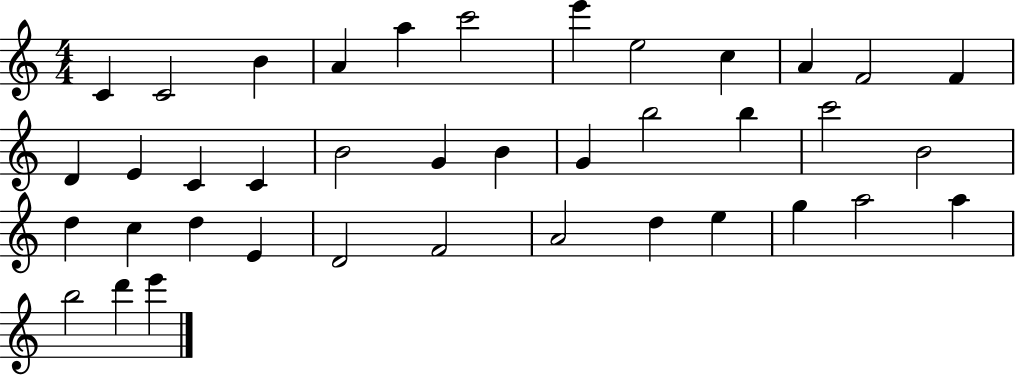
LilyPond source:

{
  \clef treble
  \numericTimeSignature
  \time 4/4
  \key c \major
  c'4 c'2 b'4 | a'4 a''4 c'''2 | e'''4 e''2 c''4 | a'4 f'2 f'4 | \break d'4 e'4 c'4 c'4 | b'2 g'4 b'4 | g'4 b''2 b''4 | c'''2 b'2 | \break d''4 c''4 d''4 e'4 | d'2 f'2 | a'2 d''4 e''4 | g''4 a''2 a''4 | \break b''2 d'''4 e'''4 | \bar "|."
}